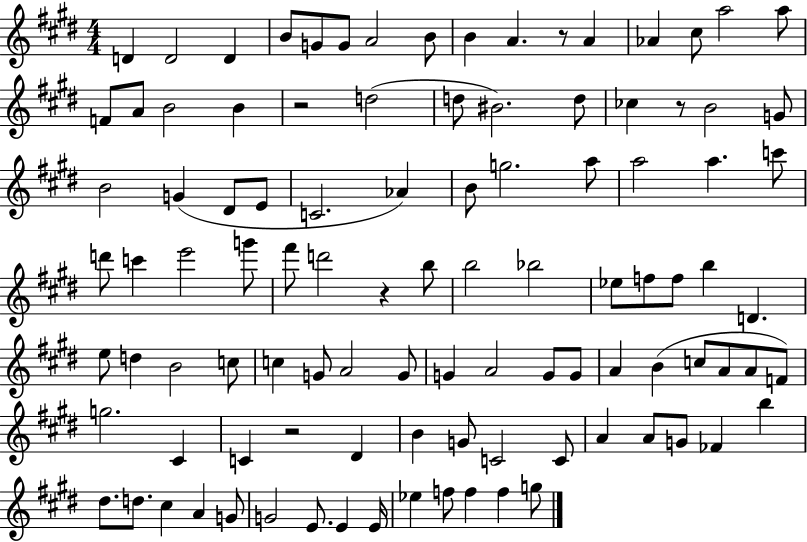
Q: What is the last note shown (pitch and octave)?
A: G5